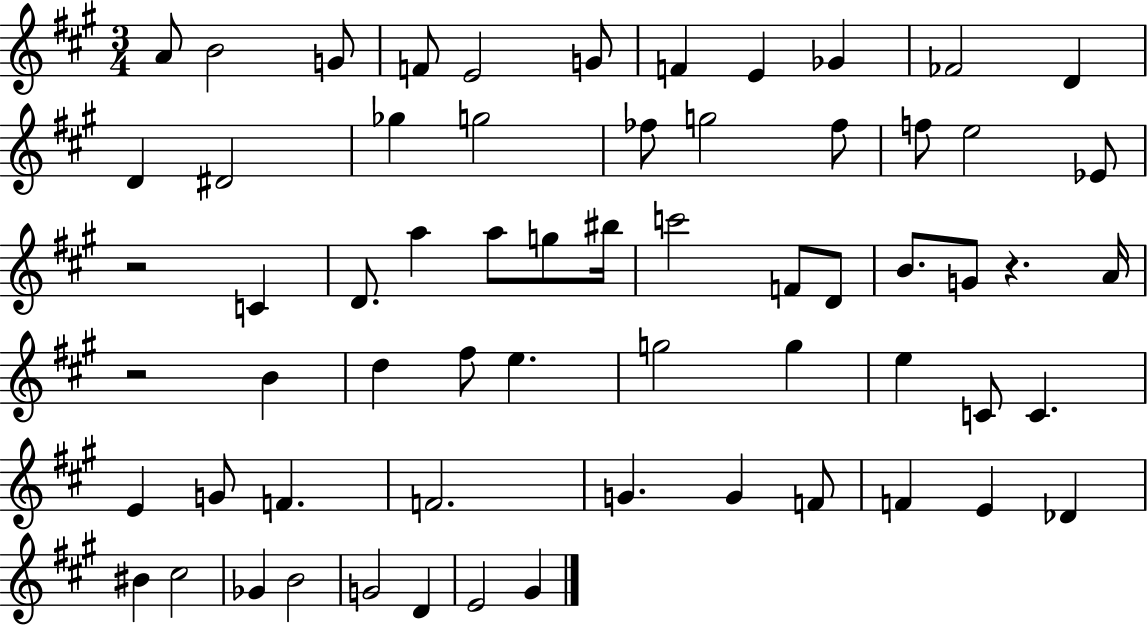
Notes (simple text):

A4/e B4/h G4/e F4/e E4/h G4/e F4/q E4/q Gb4/q Fb4/h D4/q D4/q D#4/h Gb5/q G5/h Fb5/e G5/h Fb5/e F5/e E5/h Eb4/e R/h C4/q D4/e. A5/q A5/e G5/e B#5/s C6/h F4/e D4/e B4/e. G4/e R/q. A4/s R/h B4/q D5/q F#5/e E5/q. G5/h G5/q E5/q C4/e C4/q. E4/q G4/e F4/q. F4/h. G4/q. G4/q F4/e F4/q E4/q Db4/q B#4/q C#5/h Gb4/q B4/h G4/h D4/q E4/h G#4/q